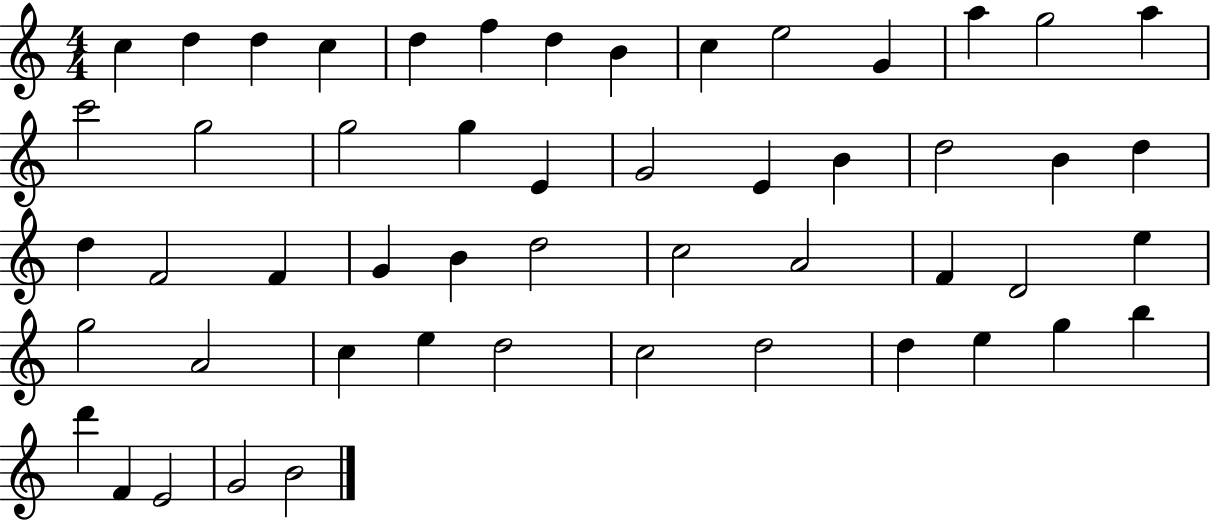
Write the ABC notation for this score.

X:1
T:
M:4/4
L:1/8
K:C
c2 d2 d2 c2 | d2 f2 d2 B2 | c2 e4 G2 | a2 g4 a2 |
c'4 g4 | g4 g2 E2 | G4 E2 B2 | d4 B2 d2 |
d2 F4 F2 | G2 B2 d4 | c4 A4 | F2 D4 e2 |
g4 A4 | c2 e2 d4 | c4 d4 | d2 e2 g2 b2 |
d'2 F2 E4 | G4 B4 |]